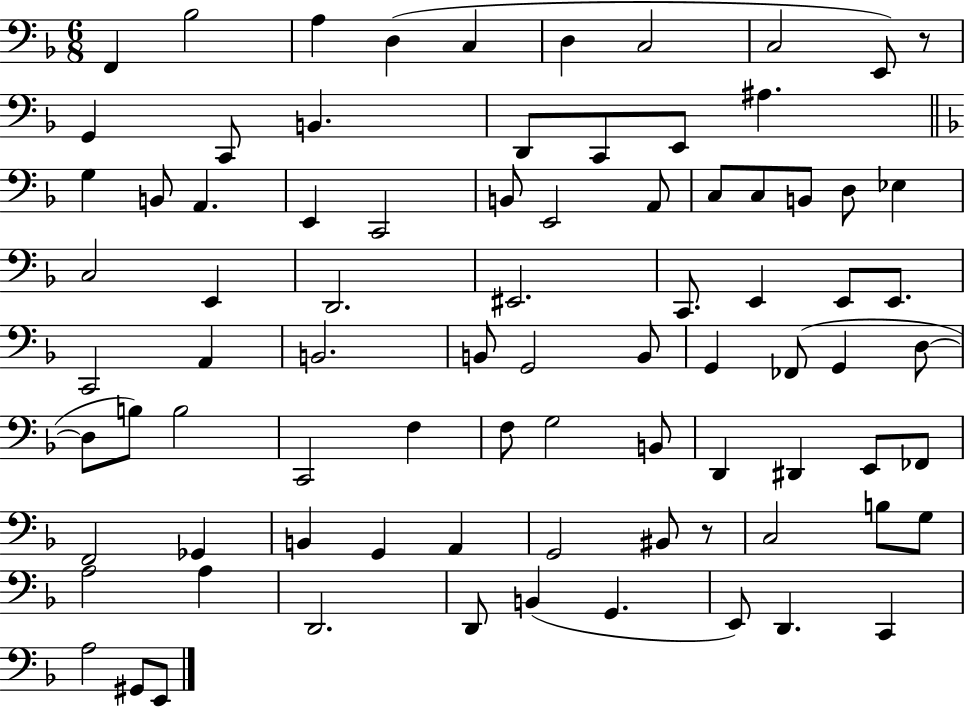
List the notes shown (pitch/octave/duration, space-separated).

F2/q Bb3/h A3/q D3/q C3/q D3/q C3/h C3/h E2/e R/e G2/q C2/e B2/q. D2/e C2/e E2/e A#3/q. G3/q B2/e A2/q. E2/q C2/h B2/e E2/h A2/e C3/e C3/e B2/e D3/e Eb3/q C3/h E2/q D2/h. E#2/h. C2/e. E2/q E2/e E2/e. C2/h A2/q B2/h. B2/e G2/h B2/e G2/q Fb2/e G2/q D3/e D3/e B3/e B3/h C2/h F3/q F3/e G3/h B2/e D2/q D#2/q E2/e Fb2/e F2/h Gb2/q B2/q G2/q A2/q G2/h B#2/e R/e C3/h B3/e G3/e A3/h A3/q D2/h. D2/e B2/q G2/q. E2/e D2/q. C2/q A3/h G#2/e E2/e